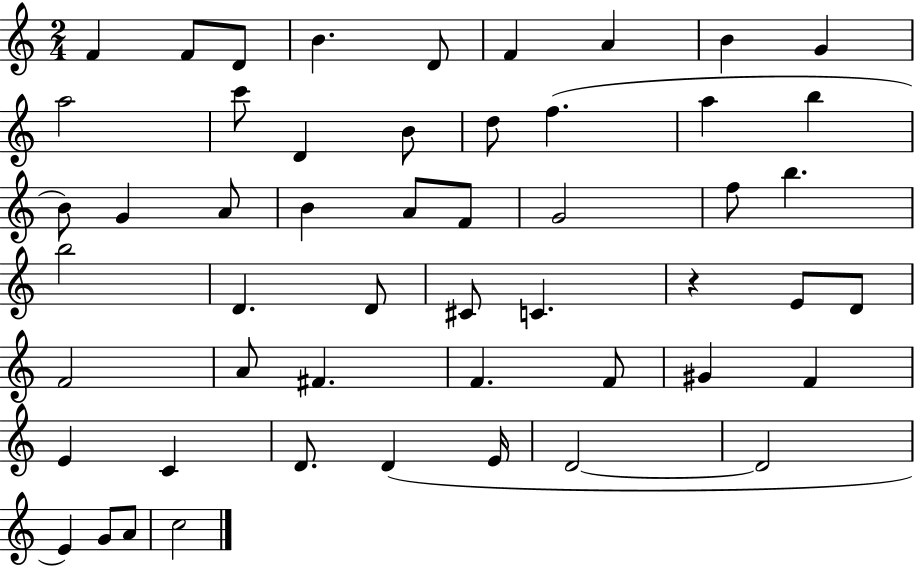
X:1
T:
M:2/4
L:1/8
K:C
F2 F D | B3 D | F2 A2 | B2 G2 |
a4 | c' D2 B | d (f3 | a2 b2 |
B) G2 A | B2 A F | G4 | f b3 |
b4 | D3 D | ^C =C3 | z2 E D |
F4 | A ^F3 | F3 F | ^G2 F2 |
E2 C2 | D3/2 (D2 E/2 | D4- | D4 |
E2) G A | c4 |]